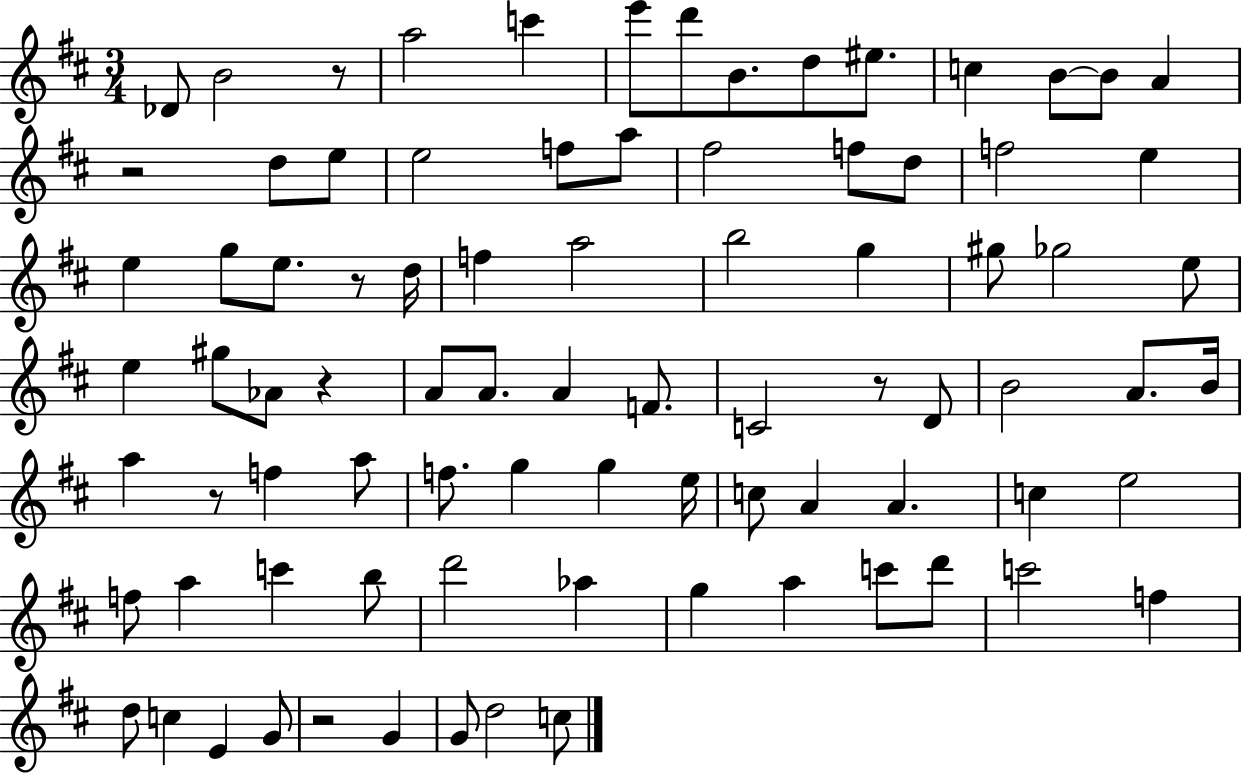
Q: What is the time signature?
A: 3/4